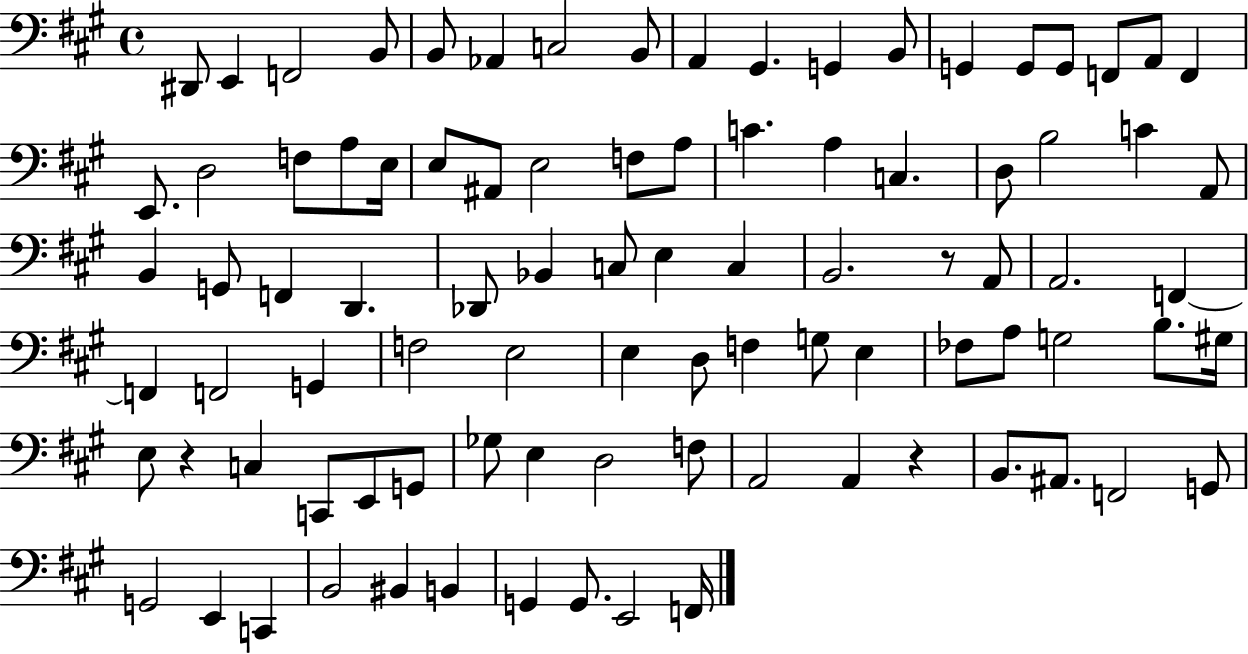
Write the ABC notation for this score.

X:1
T:
M:C
L:1/8
K:A clef=bass
^D,, E,,2 =F,,4 B,, | B,, _A,,2 =C,4 B,, | A,,2 G,,3 =G,,2 B,, | =G,,2 =G,, =G,, =F,, A,, =F,,2 |
E,,3/2 D,4 =F, A, E,/2 | E, ^A,, E,4 =F, =A, | =C3 A,2 =C,3 | D, B,4 =C2 A,, |
B,,2 =G,, =F,,2 D,,3 | _D,, _B,,2 =C, E,2 =C,2 | B,,6 z A,, | A,,6 =F,,2- |
=F,,2 =F,,4 =G,,2 | =F,4 E,4 | E,2 D, =F,2 =G, E,2 | _F, A, =G,4 B,3/2 ^G,/2 |
E, z2 =C,2 =C,, E,, =G,, | _G, E,2 D,4 =F, | A,,4 A,,2 z2 | B,,3/2 ^A,,3/2 =F,,4 =G,, |
=G,,4 E,,2 =C,,2 | B,,4 ^B,,2 =B,,2 | =G,,2 =G,,3/2 E,,4 =F,,/2 |]